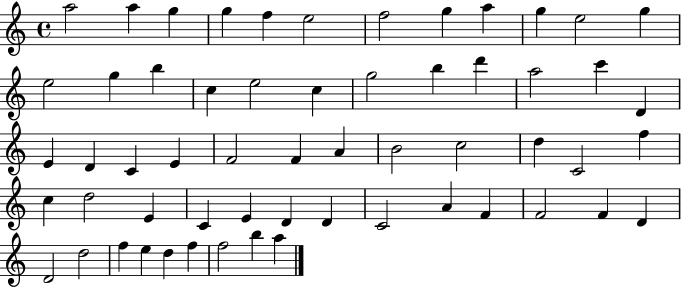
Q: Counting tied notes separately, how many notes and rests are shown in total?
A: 58